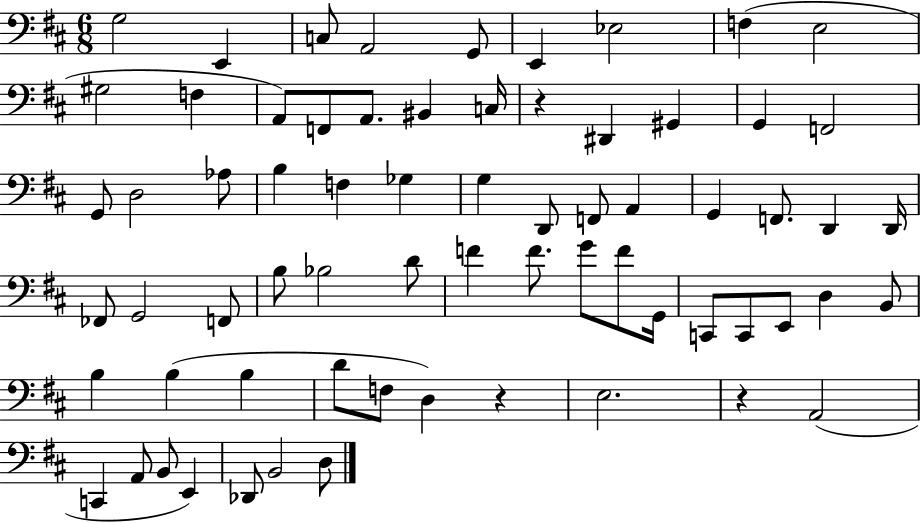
{
  \clef bass
  \numericTimeSignature
  \time 6/8
  \key d \major
  g2 e,4 | c8 a,2 g,8 | e,4 ees2 | f4( e2 | \break gis2 f4 | a,8) f,8 a,8. bis,4 c16 | r4 dis,4 gis,4 | g,4 f,2 | \break g,8 d2 aes8 | b4 f4 ges4 | g4 d,8 f,8 a,4 | g,4 f,8. d,4 d,16 | \break fes,8 g,2 f,8 | b8 bes2 d'8 | f'4 f'8. g'8 f'8 g,16 | c,8 c,8 e,8 d4 b,8 | \break b4 b4( b4 | d'8 f8 d4) r4 | e2. | r4 a,2( | \break c,4 a,8 b,8 e,4) | des,8 b,2 d8 | \bar "|."
}